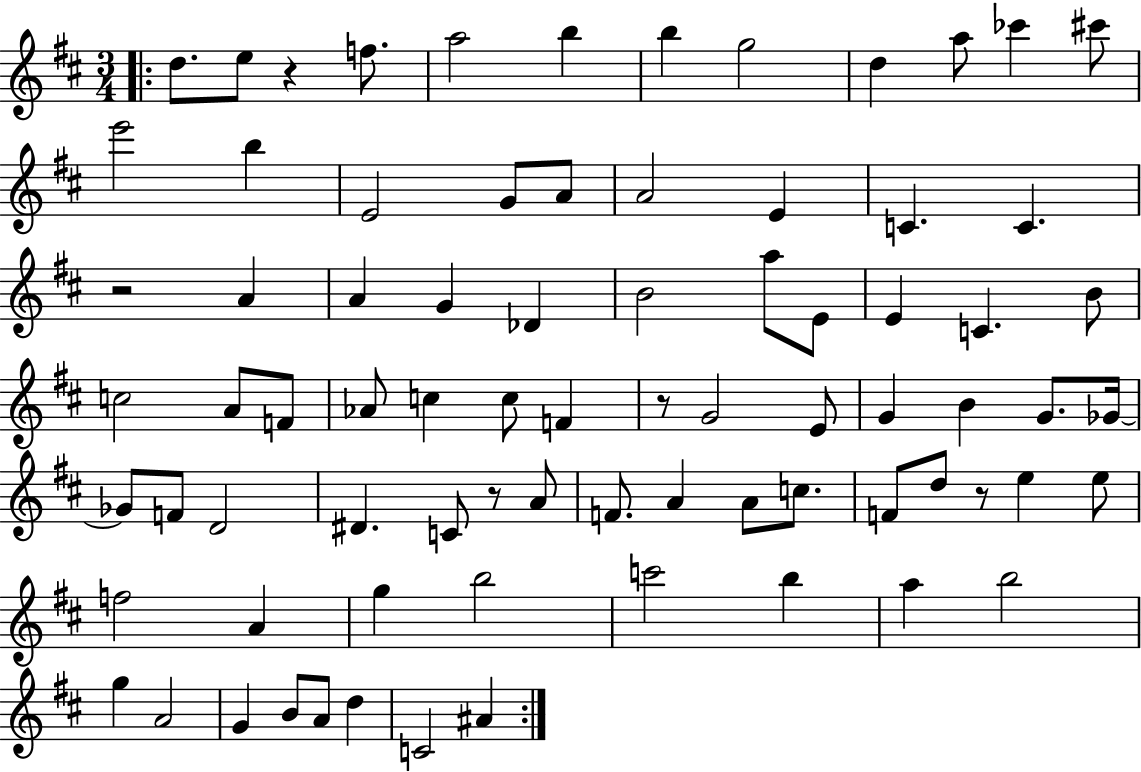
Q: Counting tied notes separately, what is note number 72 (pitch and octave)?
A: C4